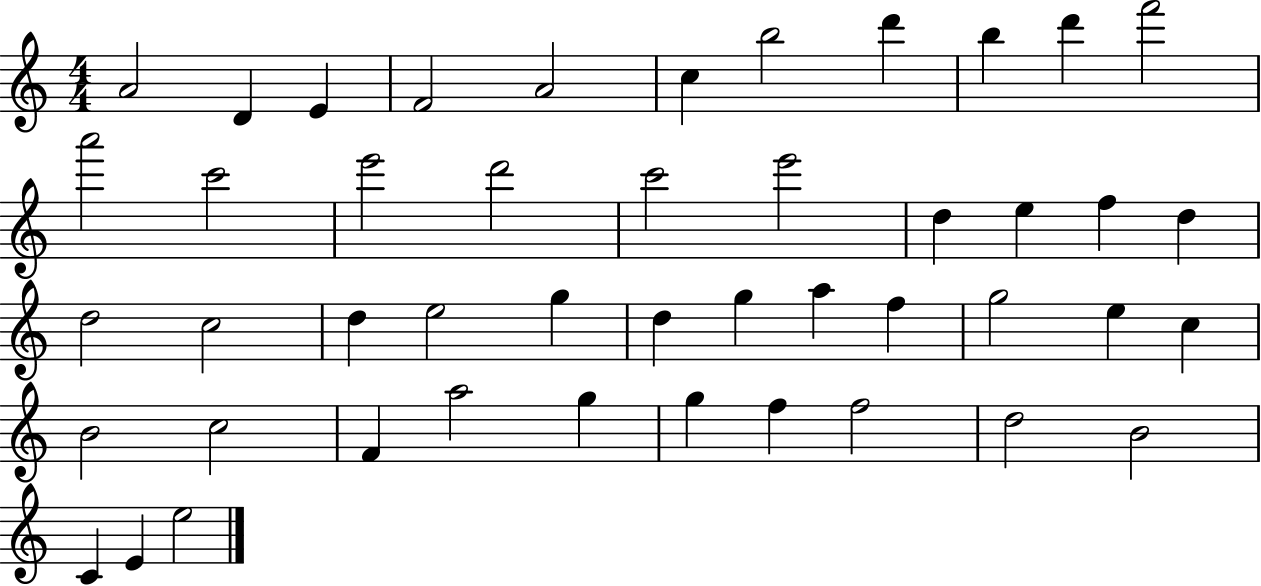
{
  \clef treble
  \numericTimeSignature
  \time 4/4
  \key c \major
  a'2 d'4 e'4 | f'2 a'2 | c''4 b''2 d'''4 | b''4 d'''4 f'''2 | \break a'''2 c'''2 | e'''2 d'''2 | c'''2 e'''2 | d''4 e''4 f''4 d''4 | \break d''2 c''2 | d''4 e''2 g''4 | d''4 g''4 a''4 f''4 | g''2 e''4 c''4 | \break b'2 c''2 | f'4 a''2 g''4 | g''4 f''4 f''2 | d''2 b'2 | \break c'4 e'4 e''2 | \bar "|."
}